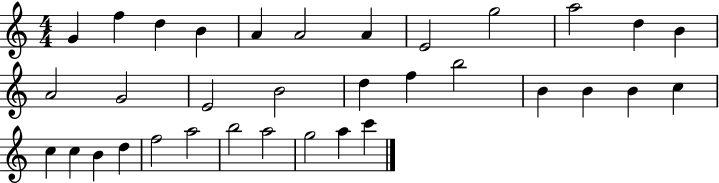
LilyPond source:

{
  \clef treble
  \numericTimeSignature
  \time 4/4
  \key c \major
  g'4 f''4 d''4 b'4 | a'4 a'2 a'4 | e'2 g''2 | a''2 d''4 b'4 | \break a'2 g'2 | e'2 b'2 | d''4 f''4 b''2 | b'4 b'4 b'4 c''4 | \break c''4 c''4 b'4 d''4 | f''2 a''2 | b''2 a''2 | g''2 a''4 c'''4 | \break \bar "|."
}